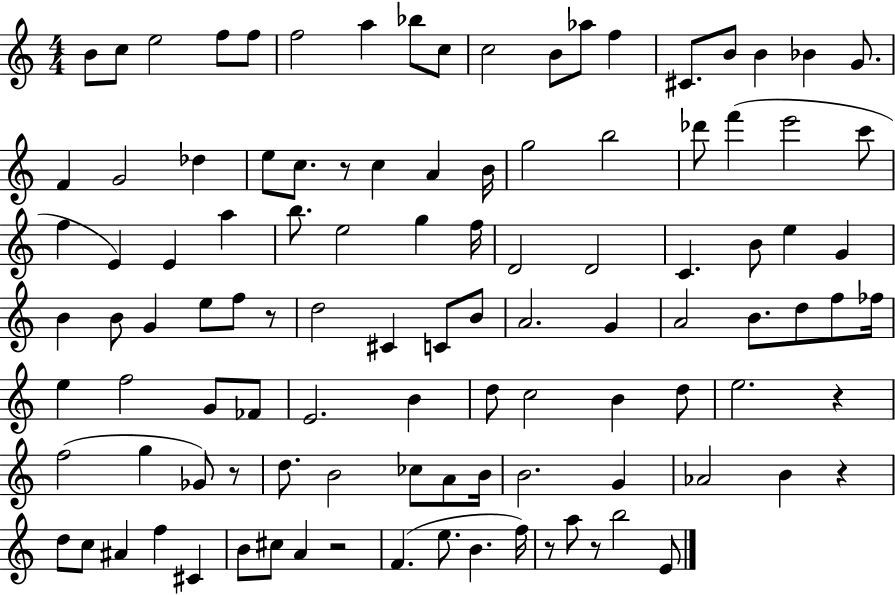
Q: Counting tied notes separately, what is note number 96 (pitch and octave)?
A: B4